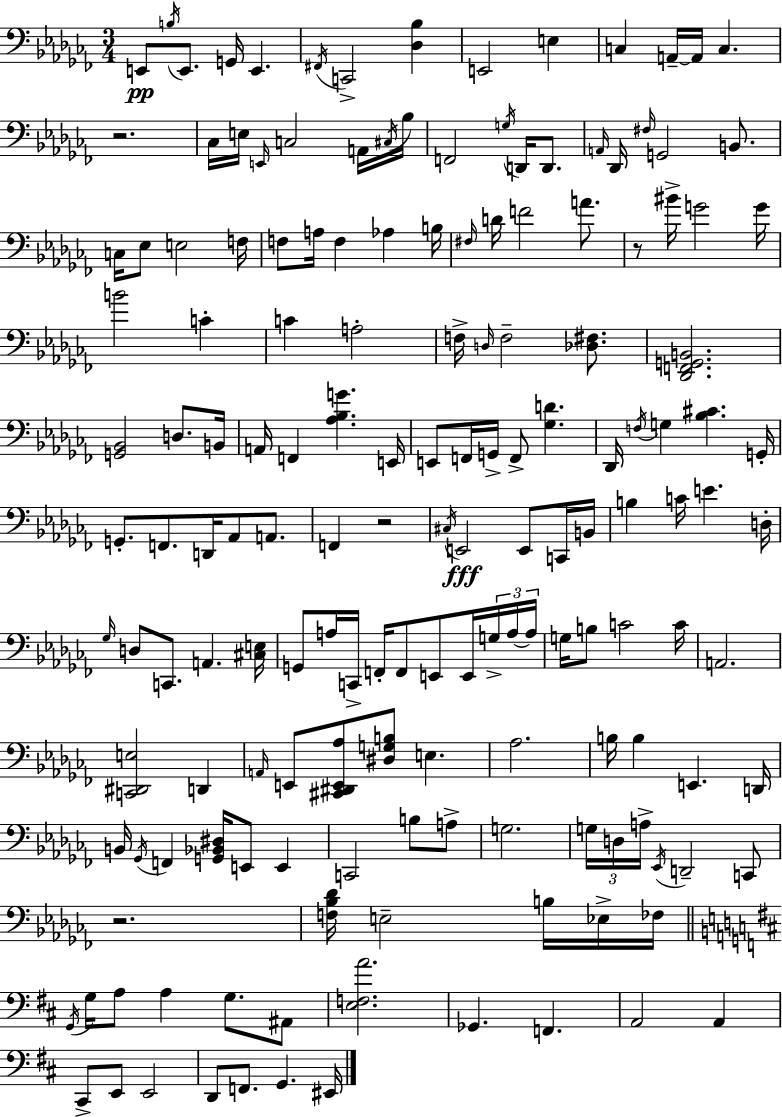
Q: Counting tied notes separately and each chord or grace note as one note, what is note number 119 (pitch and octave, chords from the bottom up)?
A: D2